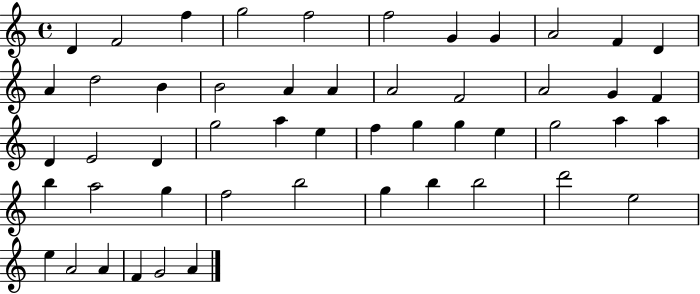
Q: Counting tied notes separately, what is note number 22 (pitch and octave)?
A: F4